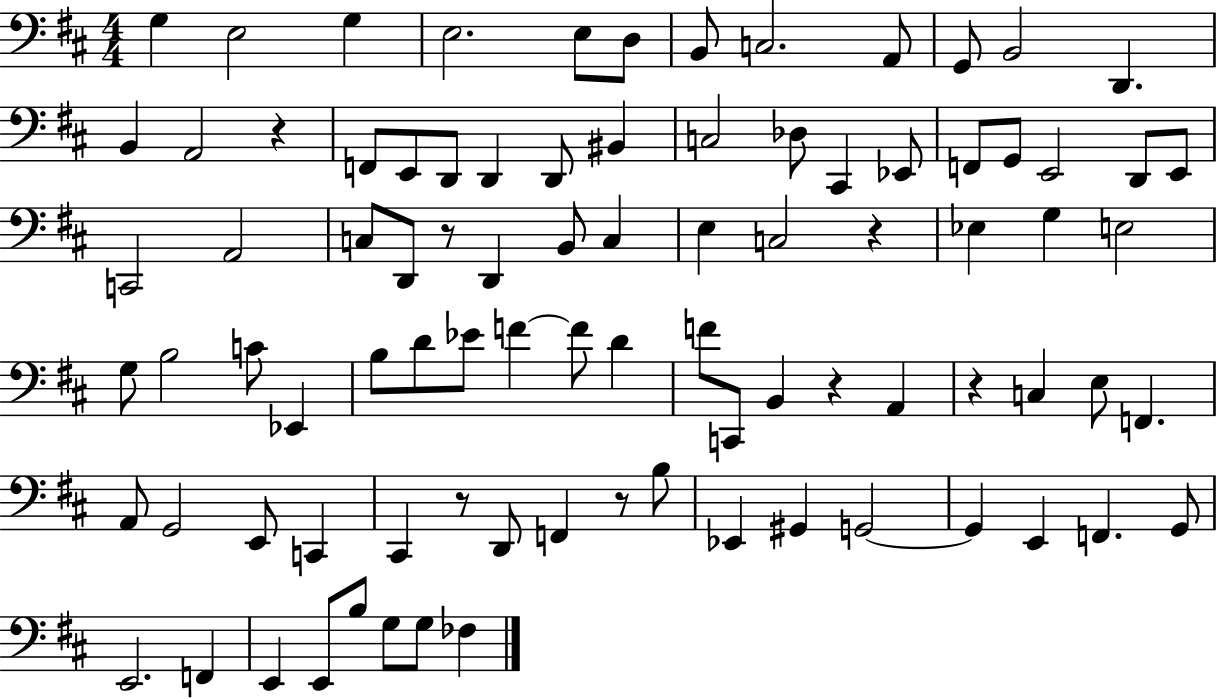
G3/q E3/h G3/q E3/h. E3/e D3/e B2/e C3/h. A2/e G2/e B2/h D2/q. B2/q A2/h R/q F2/e E2/e D2/e D2/q D2/e B#2/q C3/h Db3/e C#2/q Eb2/e F2/e G2/e E2/h D2/e E2/e C2/h A2/h C3/e D2/e R/e D2/q B2/e C3/q E3/q C3/h R/q Eb3/q G3/q E3/h G3/e B3/h C4/e Eb2/q B3/e D4/e Eb4/e F4/q F4/e D4/q F4/e C2/e B2/q R/q A2/q R/q C3/q E3/e F2/q. A2/e G2/h E2/e C2/q C#2/q R/e D2/e F2/q R/e B3/e Eb2/q G#2/q G2/h G2/q E2/q F2/q. G2/e E2/h. F2/q E2/q E2/e B3/e G3/e G3/e Fb3/q